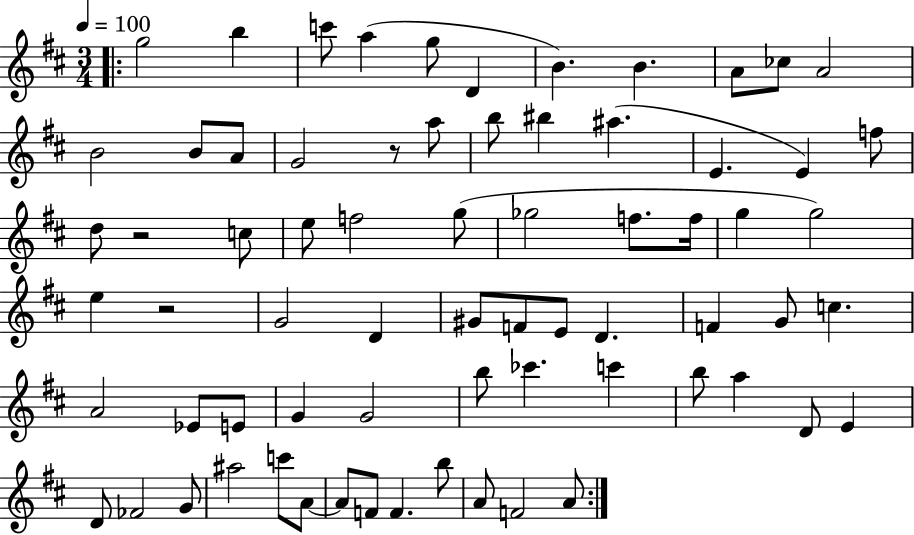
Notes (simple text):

G5/h B5/q C6/e A5/q G5/e D4/q B4/q. B4/q. A4/e Cb5/e A4/h B4/h B4/e A4/e G4/h R/e A5/e B5/e B#5/q A#5/q. E4/q. E4/q F5/e D5/e R/h C5/e E5/e F5/h G5/e Gb5/h F5/e. F5/s G5/q G5/h E5/q R/h G4/h D4/q G#4/e F4/e E4/e D4/q. F4/q G4/e C5/q. A4/h Eb4/e E4/e G4/q G4/h B5/e Cb6/q. C6/q B5/e A5/q D4/e E4/q D4/e Fb4/h G4/e A#5/h C6/e A4/e A4/e F4/e F4/q. B5/e A4/e F4/h A4/e